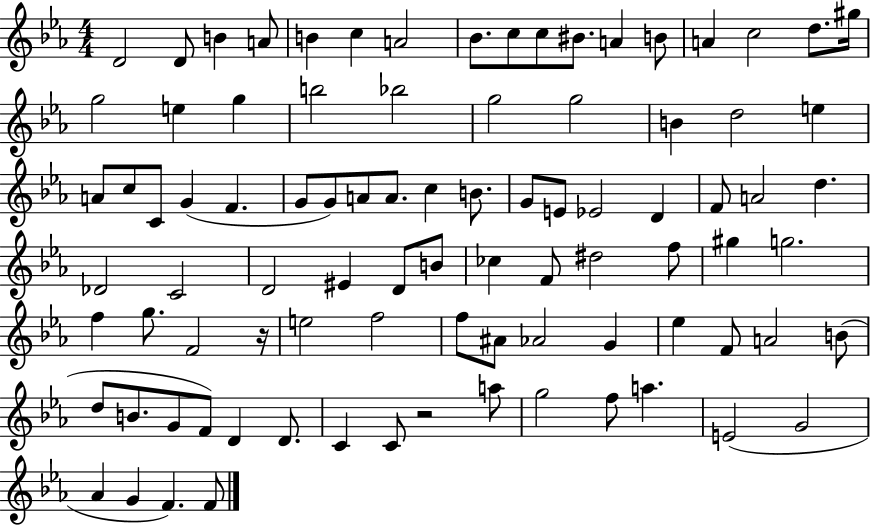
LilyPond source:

{
  \clef treble
  \numericTimeSignature
  \time 4/4
  \key ees \major
  d'2 d'8 b'4 a'8 | b'4 c''4 a'2 | bes'8. c''8 c''8 bis'8. a'4 b'8 | a'4 c''2 d''8. gis''16 | \break g''2 e''4 g''4 | b''2 bes''2 | g''2 g''2 | b'4 d''2 e''4 | \break a'8 c''8 c'8 g'4( f'4. | g'8 g'8) a'8 a'8. c''4 b'8. | g'8 e'8 ees'2 d'4 | f'8 a'2 d''4. | \break des'2 c'2 | d'2 eis'4 d'8 b'8 | ces''4 f'8 dis''2 f''8 | gis''4 g''2. | \break f''4 g''8. f'2 r16 | e''2 f''2 | f''8 ais'8 aes'2 g'4 | ees''4 f'8 a'2 b'8( | \break d''8 b'8. g'8 f'8) d'4 d'8. | c'4 c'8 r2 a''8 | g''2 f''8 a''4. | e'2( g'2 | \break aes'4 g'4 f'4.) f'8 | \bar "|."
}